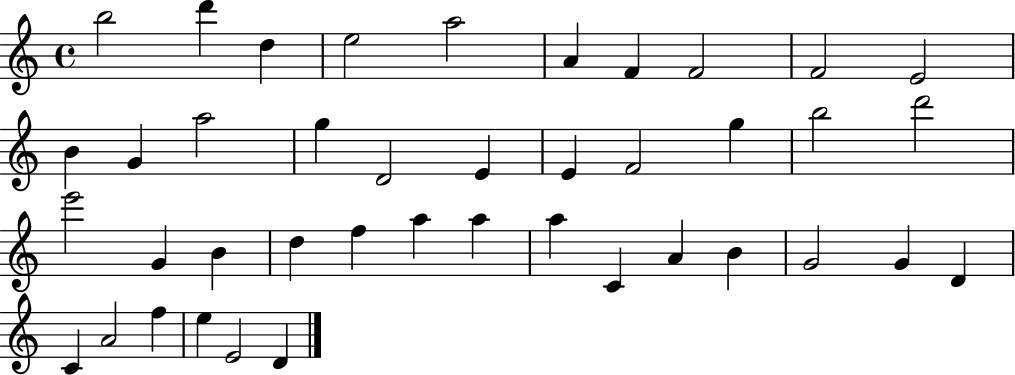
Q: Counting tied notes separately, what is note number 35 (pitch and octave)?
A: D4